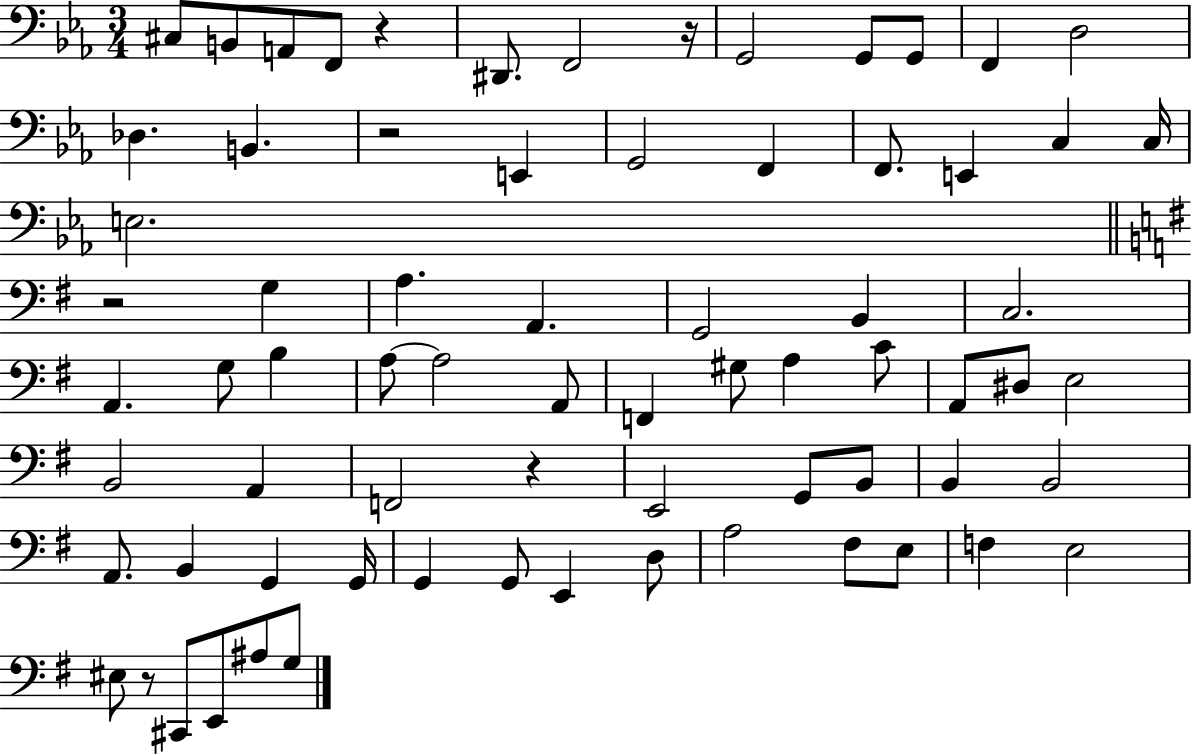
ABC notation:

X:1
T:
M:3/4
L:1/8
K:Eb clef=bass
^C, =B,, =A,, F,, z2 | ^D,,3/2 F,,4 z/2 | G,,4 G,, G,, | F,,2 D,4 |
_D,3 =B,,3 | z4 =E,,2 | G,,4 F,,2 | F,,3/2 =E,,2 C,2 C,/2 |
=E,6 ||
K:G clef=bass
z4 G,2 | A,3 A,,3 | G,,4 B,,2 | C,6 |
A,,3 G, B,2 | A,- A,4 A,, | =F,,2 ^G, A,2 C | A,, ^D, E,4 |
B,,4 A,,2 | =F,,4 z2 | E,,4 G,, B,, | B,,2 B,,4 |
A,,3/2 B,,2 G,,2 G,,/2 | G,,2 G,, E,,2 D, | A,4 F, E, | =F,2 E,4 |
^E, z ^C,, =E,, ^A, G, |]